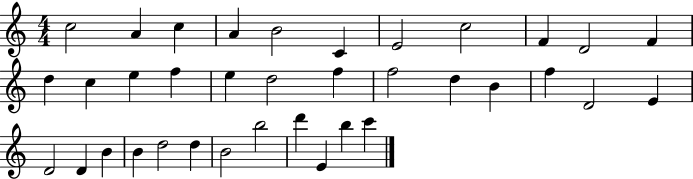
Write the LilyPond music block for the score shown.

{
  \clef treble
  \numericTimeSignature
  \time 4/4
  \key c \major
  c''2 a'4 c''4 | a'4 b'2 c'4 | e'2 c''2 | f'4 d'2 f'4 | \break d''4 c''4 e''4 f''4 | e''4 d''2 f''4 | f''2 d''4 b'4 | f''4 d'2 e'4 | \break d'2 d'4 b'4 | b'4 d''2 d''4 | b'2 b''2 | d'''4 e'4 b''4 c'''4 | \break \bar "|."
}